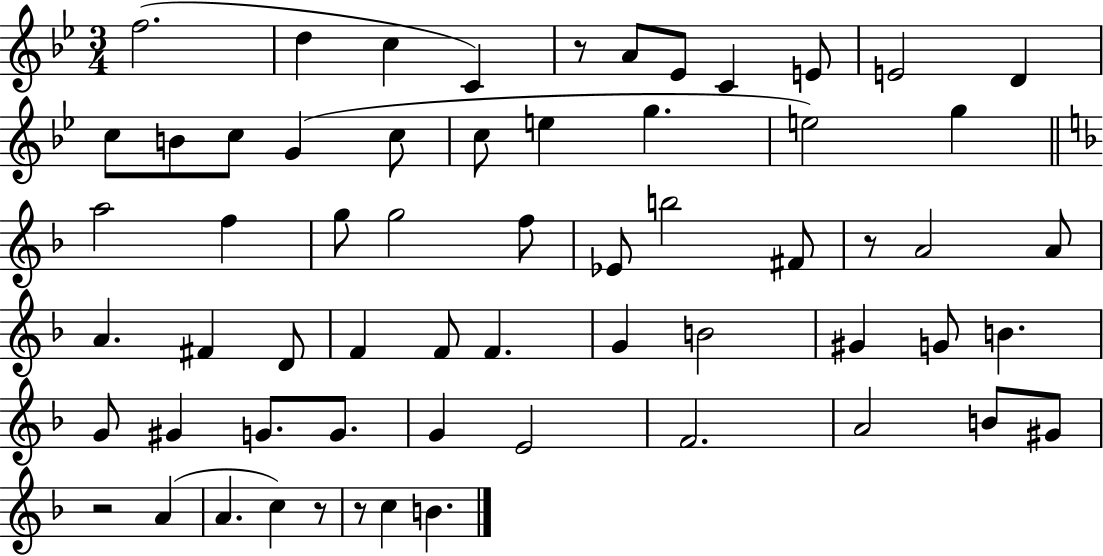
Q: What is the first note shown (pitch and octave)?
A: F5